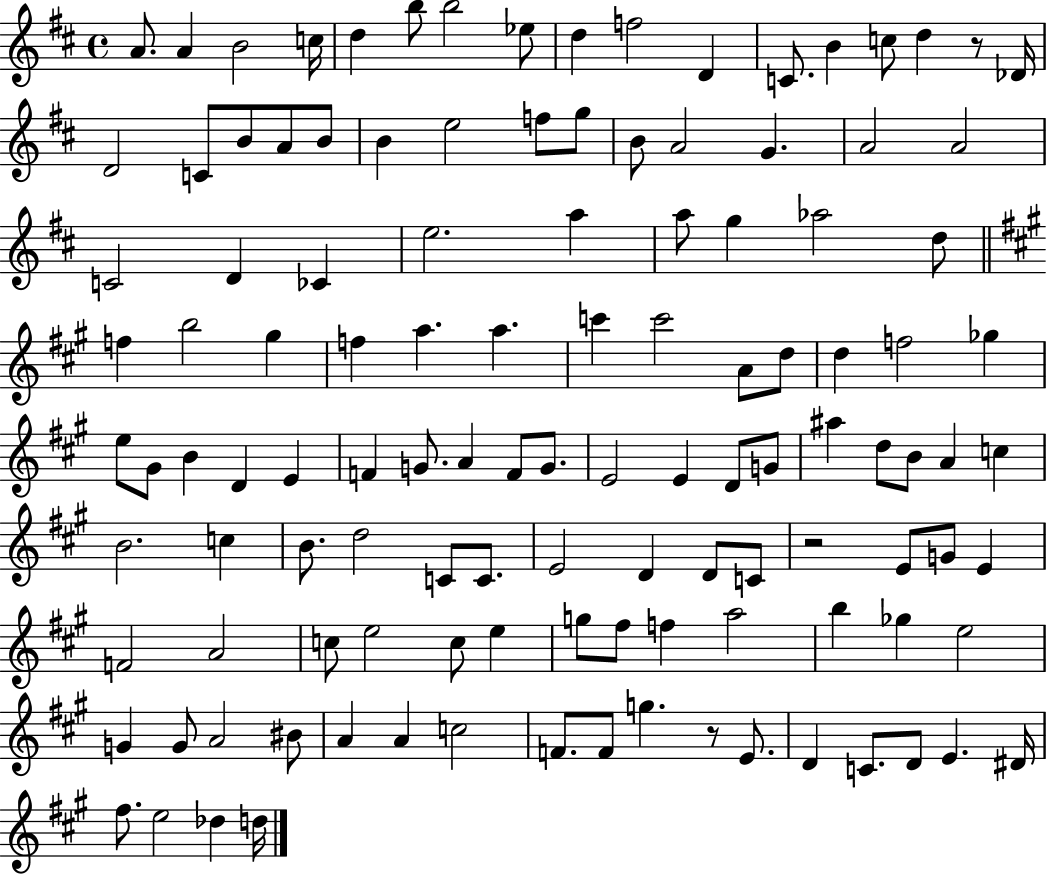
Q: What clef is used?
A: treble